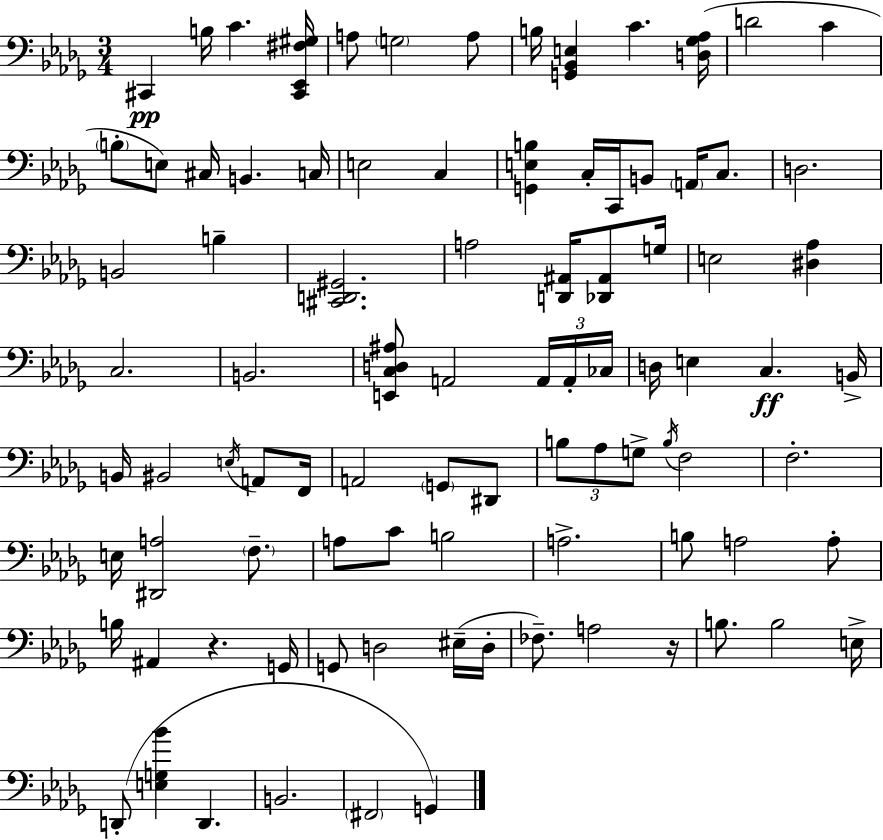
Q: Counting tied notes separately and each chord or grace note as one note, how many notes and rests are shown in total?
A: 91